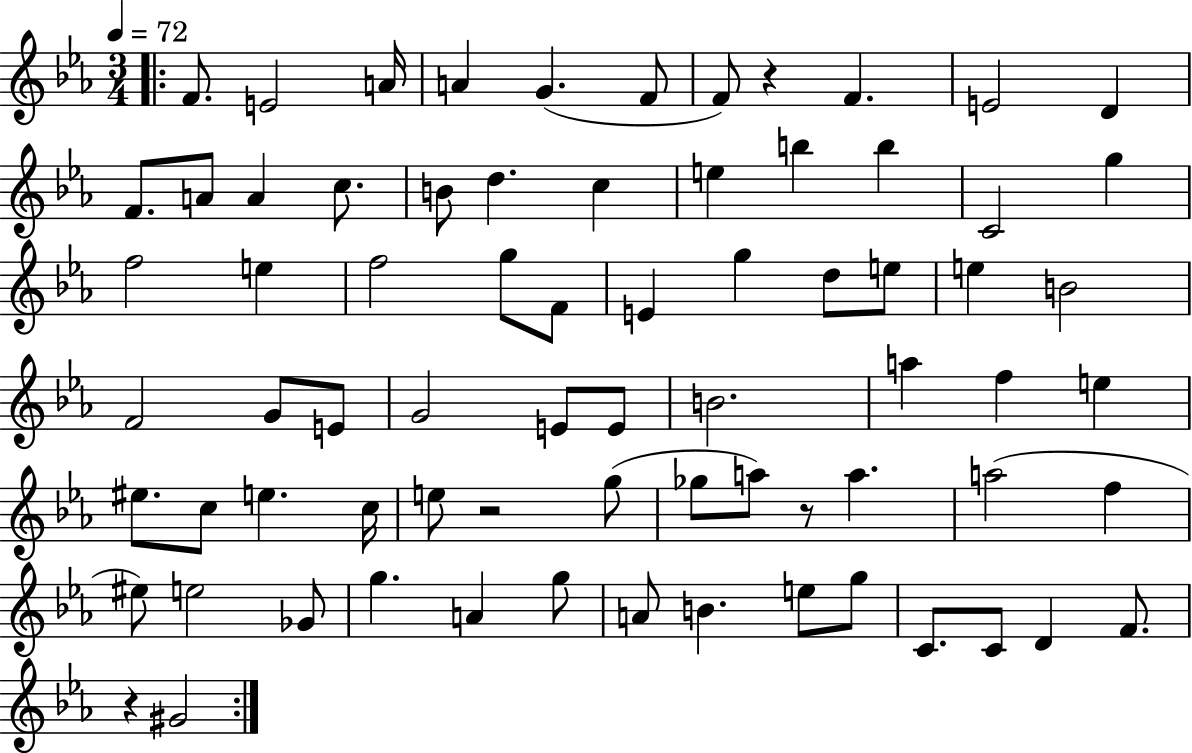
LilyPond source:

{
  \clef treble
  \numericTimeSignature
  \time 3/4
  \key ees \major
  \tempo 4 = 72
  \repeat volta 2 { \bar ".|:" f'8. e'2 a'16 | a'4 g'4.( f'8 | f'8) r4 f'4. | e'2 d'4 | \break f'8. a'8 a'4 c''8. | b'8 d''4. c''4 | e''4 b''4 b''4 | c'2 g''4 | \break f''2 e''4 | f''2 g''8 f'8 | e'4 g''4 d''8 e''8 | e''4 b'2 | \break f'2 g'8 e'8 | g'2 e'8 e'8 | b'2. | a''4 f''4 e''4 | \break eis''8. c''8 e''4. c''16 | e''8 r2 g''8( | ges''8 a''8) r8 a''4. | a''2( f''4 | \break eis''8) e''2 ges'8 | g''4. a'4 g''8 | a'8 b'4. e''8 g''8 | c'8. c'8 d'4 f'8. | \break r4 gis'2 | }
}